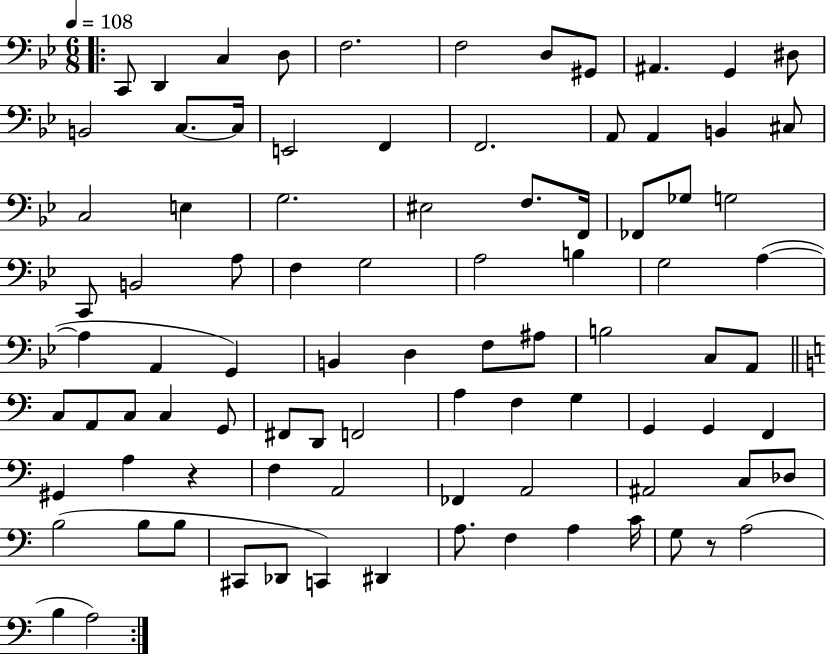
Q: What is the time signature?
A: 6/8